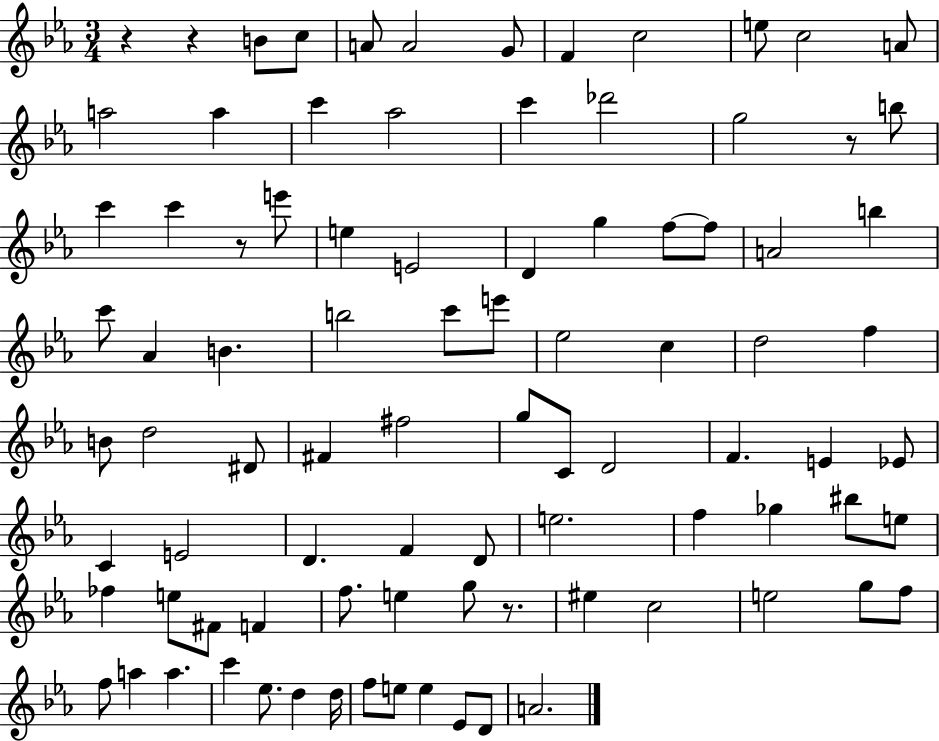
R/q R/q B4/e C5/e A4/e A4/h G4/e F4/q C5/h E5/e C5/h A4/e A5/h A5/q C6/q Ab5/h C6/q Db6/h G5/h R/e B5/e C6/q C6/q R/e E6/e E5/q E4/h D4/q G5/q F5/e F5/e A4/h B5/q C6/e Ab4/q B4/q. B5/h C6/e E6/e Eb5/h C5/q D5/h F5/q B4/e D5/h D#4/e F#4/q F#5/h G5/e C4/e D4/h F4/q. E4/q Eb4/e C4/q E4/h D4/q. F4/q D4/e E5/h. F5/q Gb5/q B#5/e E5/e Fb5/q E5/e F#4/e F4/q F5/e. E5/q G5/e R/e. E#5/q C5/h E5/h G5/e F5/e F5/e A5/q A5/q. C6/q Eb5/e. D5/q D5/s F5/e E5/e E5/q Eb4/e D4/e A4/h.